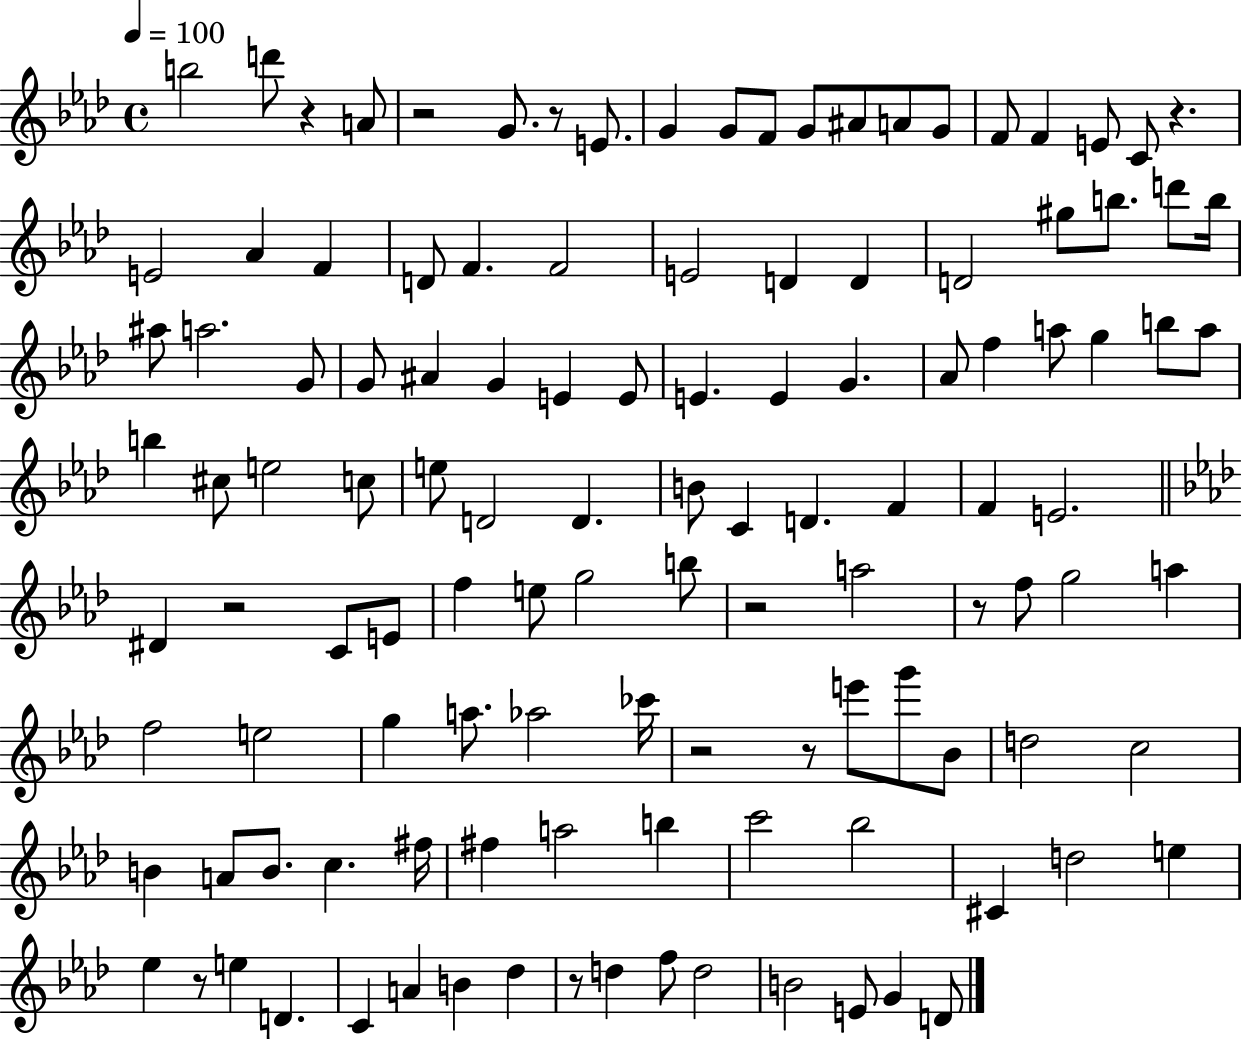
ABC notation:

X:1
T:
M:C
L:1/8
Q:1/4=100
K:Ab
=b4 =d' z2 =A | z4 G3/2 z =E3/2 | G2 G F G ^A =A G | F F2 =E C z3 |
=E4 A2 F2 | =D F3 F4 | =E4 =D2 =D2 | =D4 ^g =b3/2 =d' =b/2 |
^a =a6 G | G ^A2 G2 =E2 =E | =E3 =E2 G3 | A f2 =a g2 =b =a |
=b2 ^c =e4 =c | =e =D4 =D3 | =B C2 =D3 F2 | F2 =E6 ||
K:Fm
^D2 z4 C =E | f2 =e g4 =b | z4 =a4 | z f g4 =a2 |
f4 =e4 | g2 =a3/2 _a4 _c'/2 | z4 z =e' g' B | =d4 c4 |
=B2 =A =B3/2 c3 ^f/2 | ^f2 =a4 =b2 | c'4 b4 | ^C2 =d4 =e2 |
e2 z =e2 =D3 | C2 =A2 =B2 d2 | z =d2 f =d4 | =B4 =E G2 =D |]